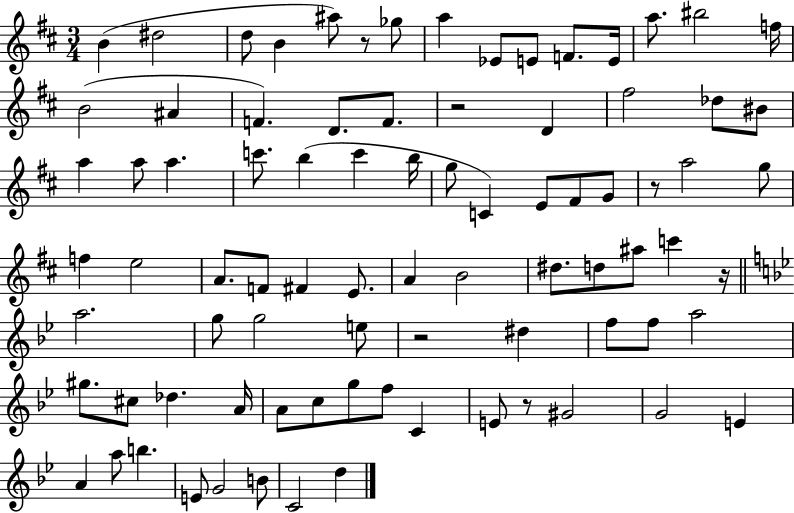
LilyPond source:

{
  \clef treble
  \numericTimeSignature
  \time 3/4
  \key d \major
  b'4( dis''2 | d''8 b'4 ais''8) r8 ges''8 | a''4 ees'8 e'8 f'8. e'16 | a''8. bis''2 f''16 | \break b'2( ais'4 | f'4.) d'8. f'8. | r2 d'4 | fis''2 des''8 bis'8 | \break a''4 a''8 a''4. | c'''8. b''4( c'''4 b''16 | g''8 c'4) e'8 fis'8 g'8 | r8 a''2 g''8 | \break f''4 e''2 | a'8. f'8 fis'4 e'8. | a'4 b'2 | dis''8. d''8 ais''8 c'''4 r16 | \break \bar "||" \break \key bes \major a''2. | g''8 g''2 e''8 | r2 dis''4 | f''8 f''8 a''2 | \break gis''8. cis''8 des''4. a'16 | a'8 c''8 g''8 f''8 c'4 | e'8 r8 gis'2 | g'2 e'4 | \break a'4 a''8 b''4. | e'8 g'2 b'8 | c'2 d''4 | \bar "|."
}